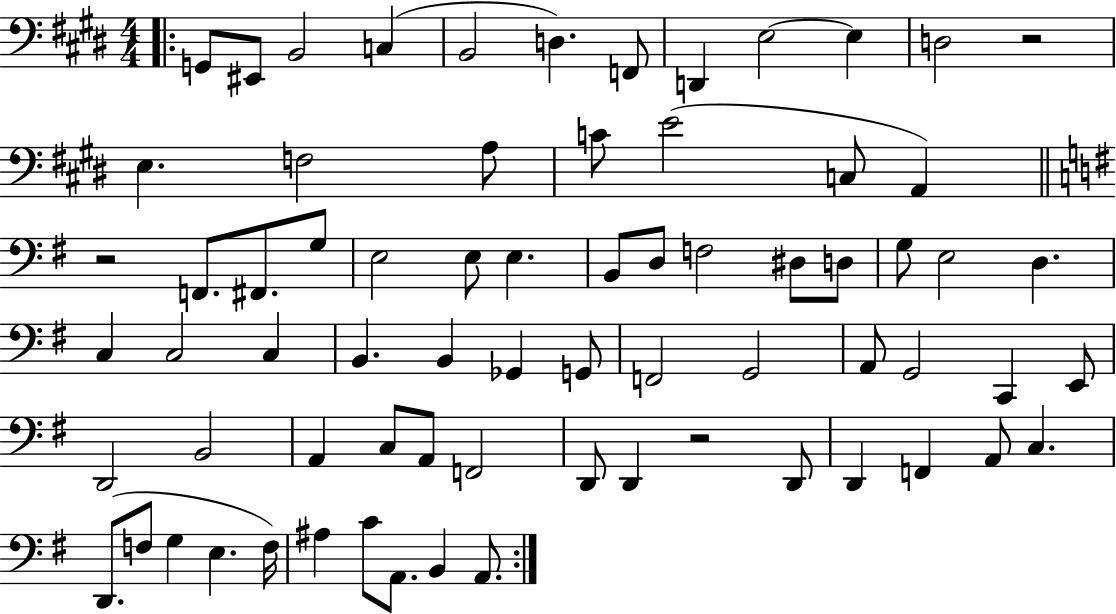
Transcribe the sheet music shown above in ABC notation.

X:1
T:
M:4/4
L:1/8
K:E clef=bass
|: =G,, ^E,, B,,4 (=C,2 | B,,4 =D,3) =F,, | =D,,2 E,4- E,2 | =D,4 z4 |
E,3 =F,4 A, | =C (E4 =C, A,,2) ||
K:G clef=bass
z4 =F,,3/2 ^F,,3/2 G, | E,4 E, E,3 | B,, D, =F,4 ^D, =D, | G, E,4 D,3 |
C,2 C,4 C,2 | B,,3 B,,2 _G,,2 =G,, | =F,,4 G,,4 | A,, G,,4 C,,2 E,, |
D,,4 B,,4 | A,,2 C, A,, =F,,4 | D,, D,,2 z4 D,, | D,,2 =F,,2 A,, C,3 |
(D,,3/2 =F, G,2 E,3 =F,/2) | ^A,2 C =A,,3/2 B,,2 =A,,3/2 :|